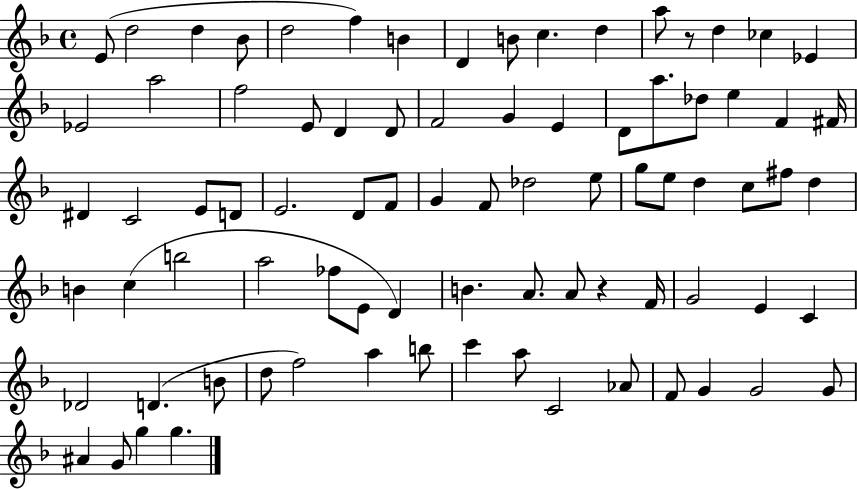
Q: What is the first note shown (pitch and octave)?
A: E4